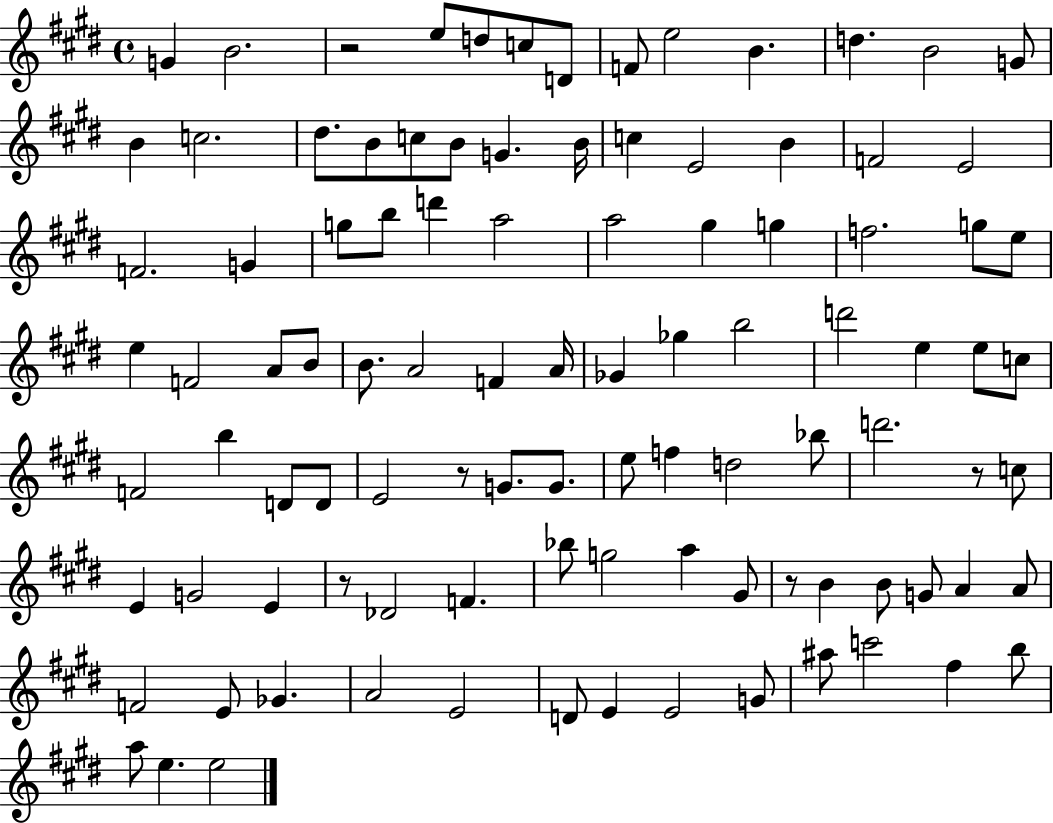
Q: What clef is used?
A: treble